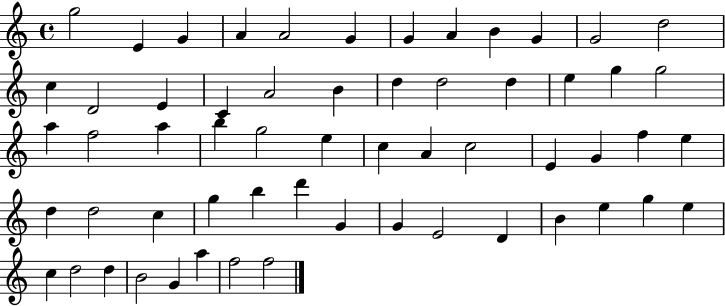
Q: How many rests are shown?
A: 0